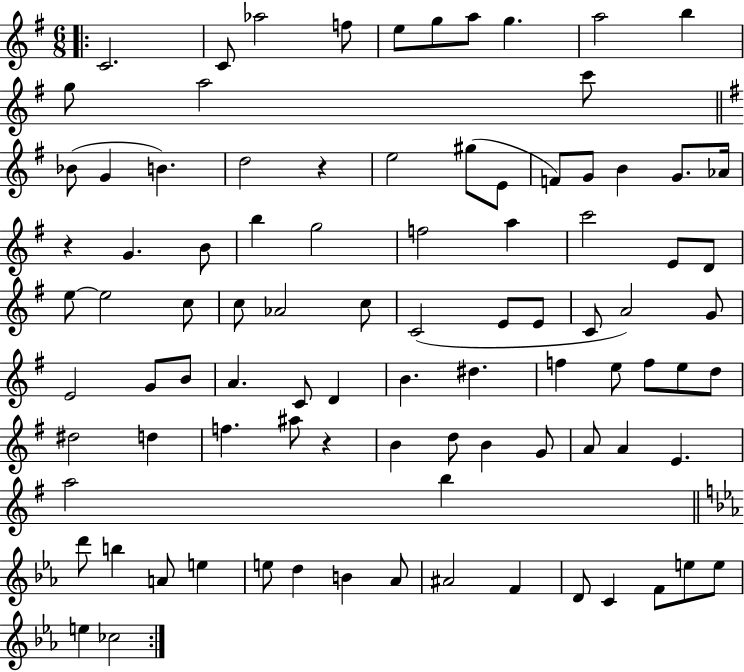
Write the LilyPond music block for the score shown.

{
  \clef treble
  \numericTimeSignature
  \time 6/8
  \key g \major
  \repeat volta 2 { \bar ".|:" c'2. | c'8 aes''2 f''8 | e''8 g''8 a''8 g''4. | a''2 b''4 | \break g''8 a''2 c'''8 | \bar "||" \break \key g \major bes'8( g'4 b'4.) | d''2 r4 | e''2 gis''8( e'8 | f'8) g'8 b'4 g'8. aes'16 | \break r4 g'4. b'8 | b''4 g''2 | f''2 a''4 | c'''2 e'8 d'8 | \break e''8~ e''2 c''8 | c''8 aes'2 c''8 | c'2( e'8 e'8 | c'8 a'2) g'8 | \break e'2 g'8 b'8 | a'4. c'8 d'4 | b'4. dis''4. | f''4 e''8 f''8 e''8 d''8 | \break dis''2 d''4 | f''4. ais''8 r4 | b'4 d''8 b'4 g'8 | a'8 a'4 e'4. | \break a''2 b''4 | \bar "||" \break \key ees \major d'''8 b''4 a'8 e''4 | e''8 d''4 b'4 aes'8 | ais'2 f'4 | d'8 c'4 f'8 e''8 e''8 | \break e''4 ces''2 | }
}